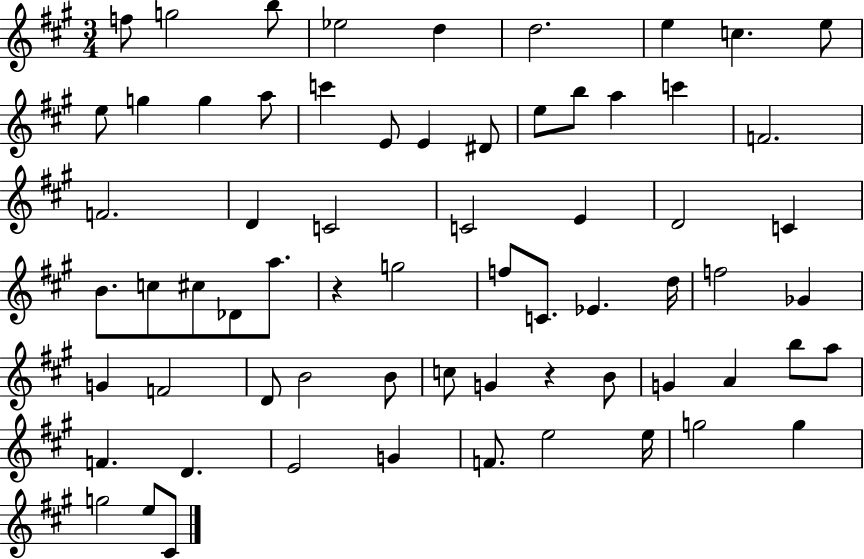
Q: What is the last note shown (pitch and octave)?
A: C#4